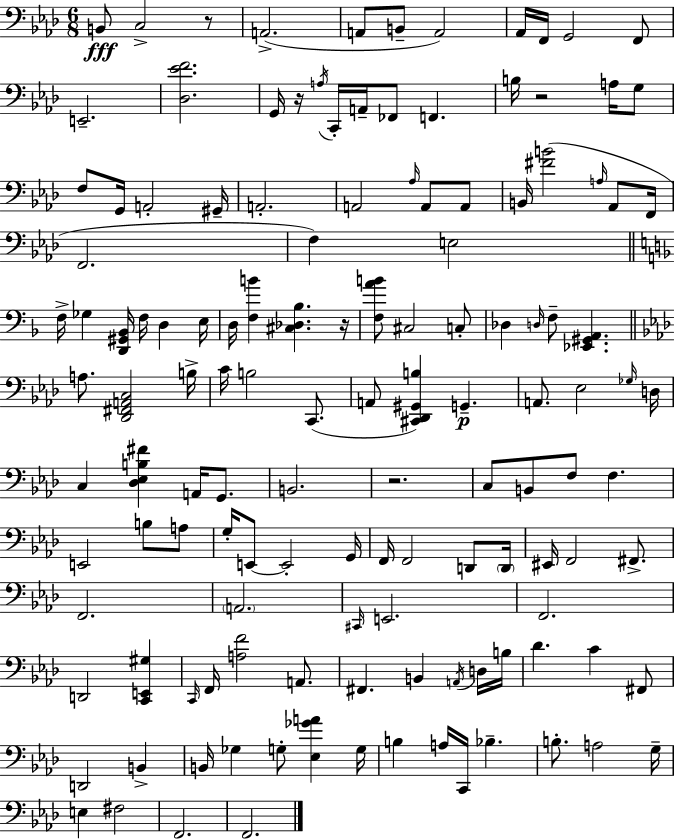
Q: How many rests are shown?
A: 5